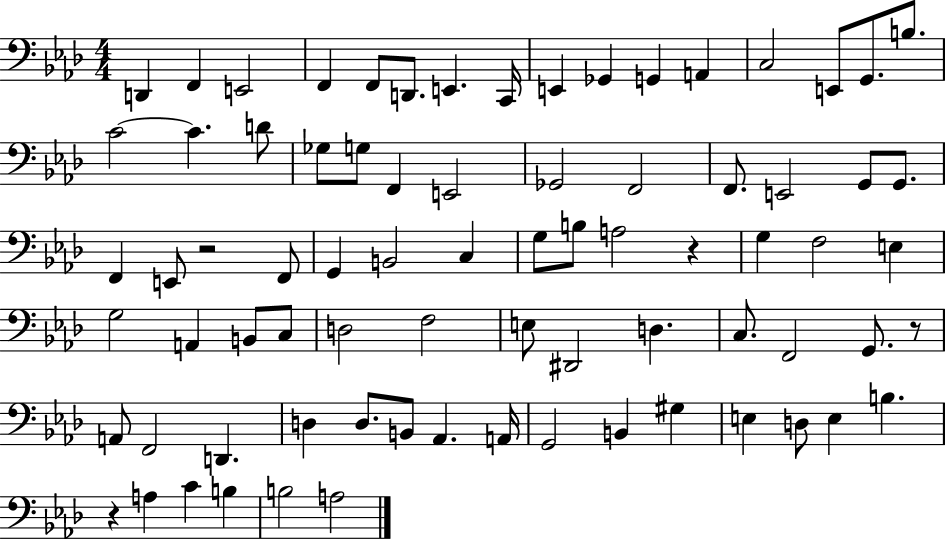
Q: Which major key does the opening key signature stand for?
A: Ab major